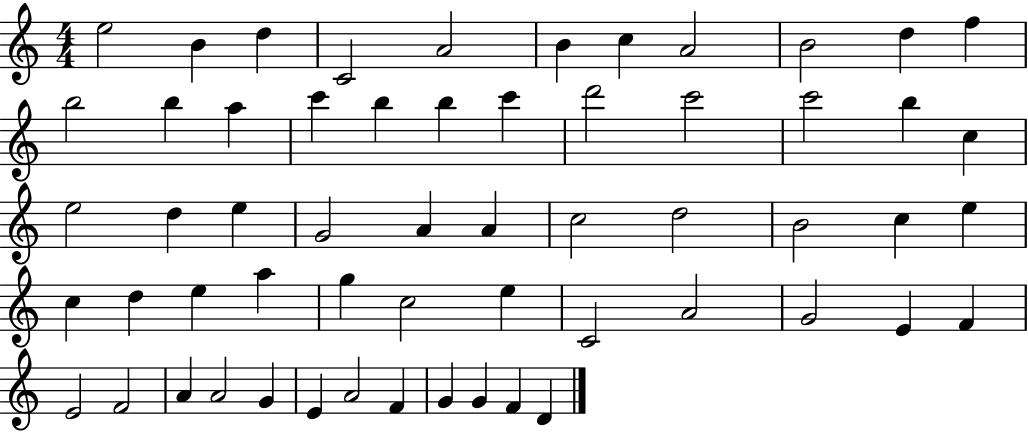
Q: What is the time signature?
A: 4/4